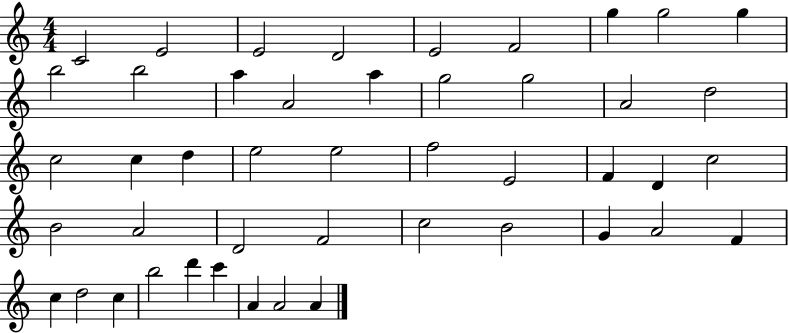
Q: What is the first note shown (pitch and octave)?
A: C4